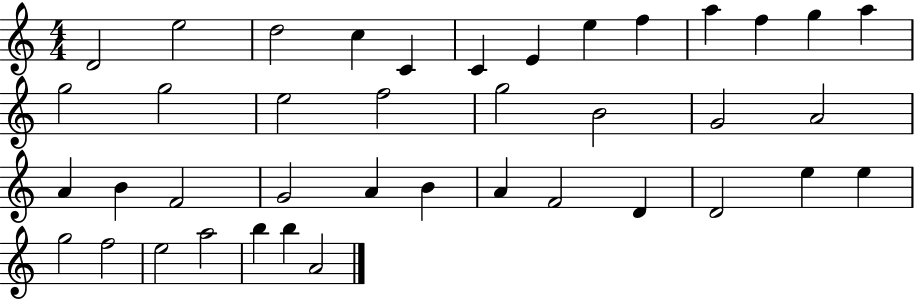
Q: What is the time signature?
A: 4/4